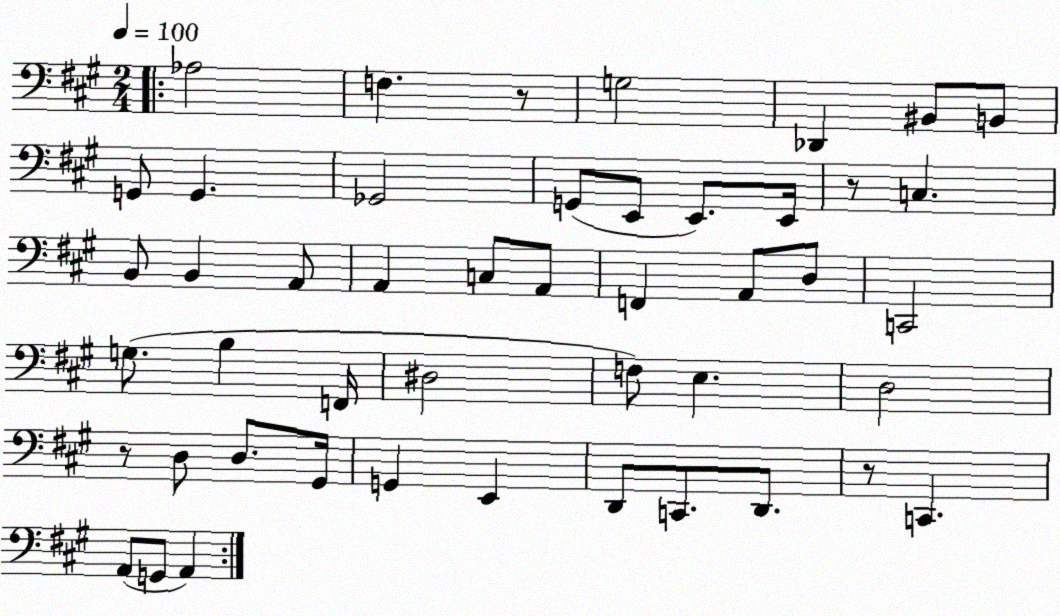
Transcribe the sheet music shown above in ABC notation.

X:1
T:
M:2/4
L:1/8
Q:1/4=100
K:A clef=bass
|: _A,4 | =F,3 z | =G,4 | _D,,2 ^B,, =B,, |
=G,, =G,,3 | _G,,4 | (=G,, E,, E,,3/2) E,,/2 | z =C,3 |
B,, B,,2 A,, | A,,2 =C, A,, | =F,,2 A,, D, | =C,,4 |
(=G,3/2 B,2 =F,,/2 | ^D,4 | =F,) E,3 | D,4 |
z D, D,3/2 G,,/2 | =G,,2 E,,2 | D,, =C,,3/2 D,,3/2 | z =C,,3 |
(A,, =G,, A,,2) :|